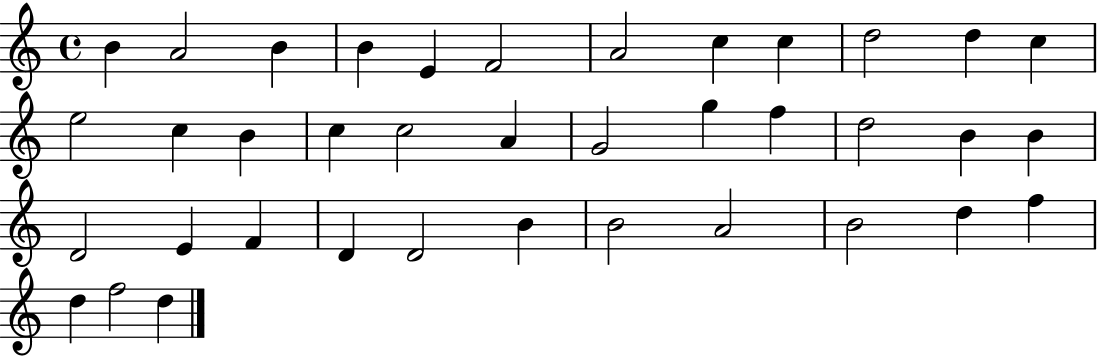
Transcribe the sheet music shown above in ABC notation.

X:1
T:
M:C
L:1/8
K:C
B2 A4 B2 | B2 E2 F4 | A4 c2 c2 | d4 d2 c2 |
e4 c2 B2 | c2 c4 A2 | G4 g2 f2 | d4 B2 B2 |
D4 E2 F2 | D2 D4 B2 | B4 A4 | B4 d2 f2 |
d2 f4 d2 |]